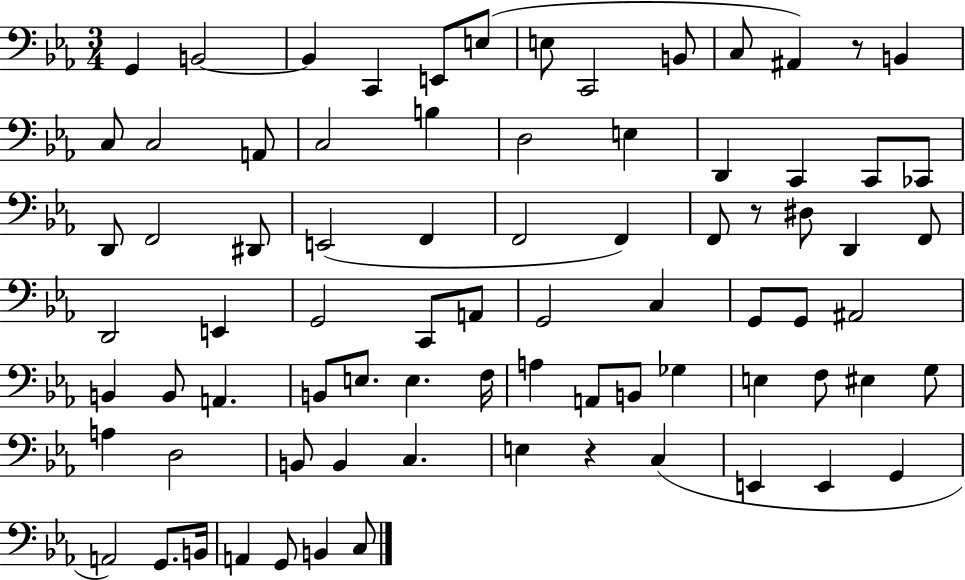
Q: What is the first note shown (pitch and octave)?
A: G2